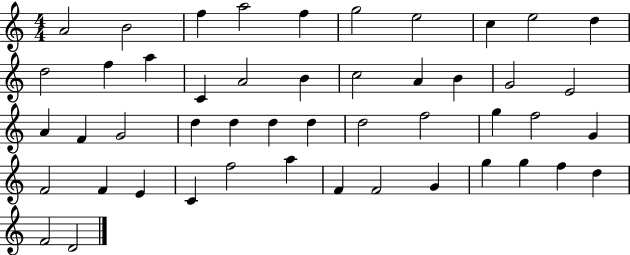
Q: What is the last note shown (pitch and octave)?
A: D4